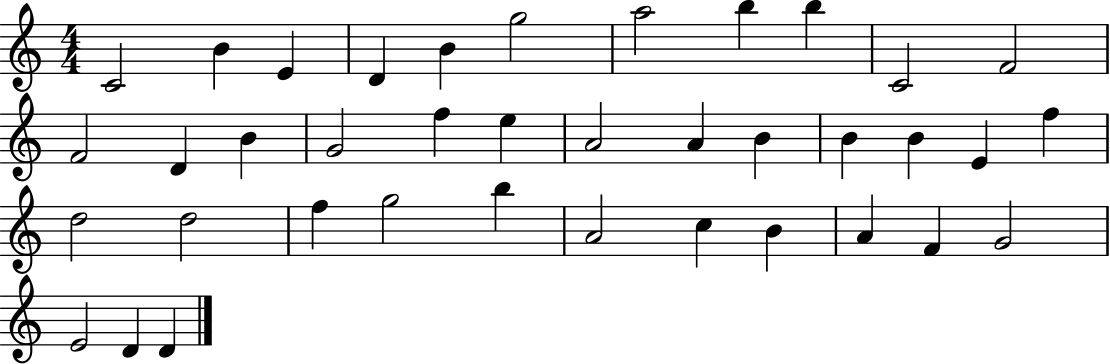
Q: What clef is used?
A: treble